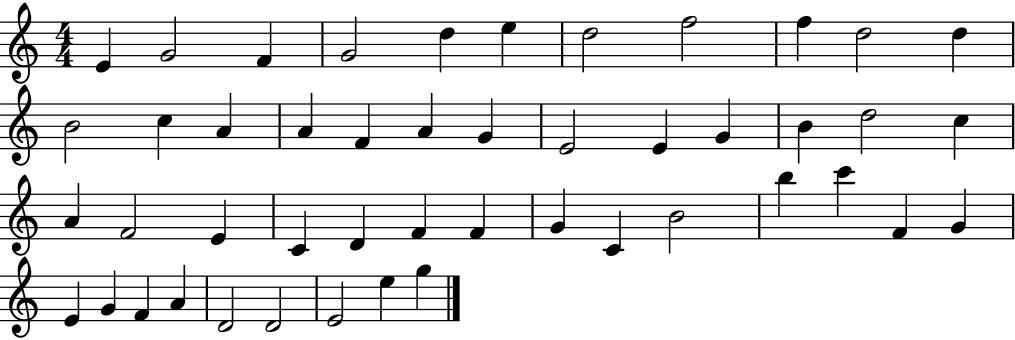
E4/q G4/h F4/q G4/h D5/q E5/q D5/h F5/h F5/q D5/h D5/q B4/h C5/q A4/q A4/q F4/q A4/q G4/q E4/h E4/q G4/q B4/q D5/h C5/q A4/q F4/h E4/q C4/q D4/q F4/q F4/q G4/q C4/q B4/h B5/q C6/q F4/q G4/q E4/q G4/q F4/q A4/q D4/h D4/h E4/h E5/q G5/q